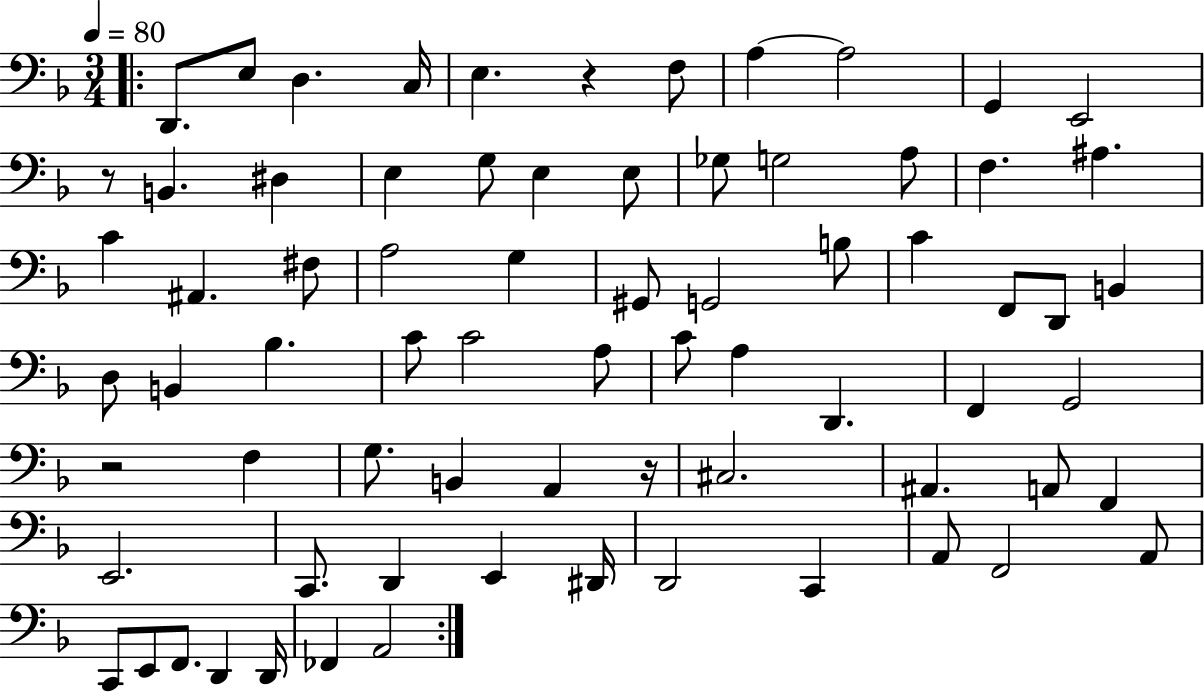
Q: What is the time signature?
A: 3/4